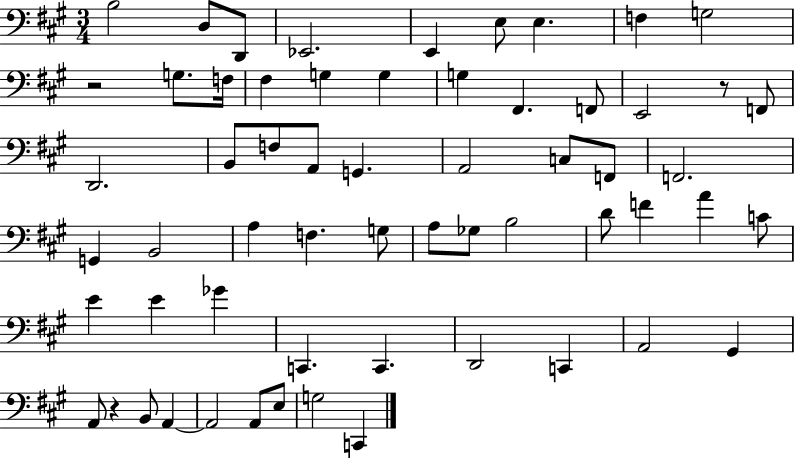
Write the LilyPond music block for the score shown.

{
  \clef bass
  \numericTimeSignature
  \time 3/4
  \key a \major
  b2 d8 d,8 | ees,2. | e,4 e8 e4. | f4 g2 | \break r2 g8. f16 | fis4 g4 g4 | g4 fis,4. f,8 | e,2 r8 f,8 | \break d,2. | b,8 f8 a,8 g,4. | a,2 c8 f,8 | f,2. | \break g,4 b,2 | a4 f4. g8 | a8 ges8 b2 | d'8 f'4 a'4 c'8 | \break e'4 e'4 ges'4 | c,4. c,4. | d,2 c,4 | a,2 gis,4 | \break a,8 r4 b,8 a,4~ | a,2 a,8 e8 | g2 c,4 | \bar "|."
}